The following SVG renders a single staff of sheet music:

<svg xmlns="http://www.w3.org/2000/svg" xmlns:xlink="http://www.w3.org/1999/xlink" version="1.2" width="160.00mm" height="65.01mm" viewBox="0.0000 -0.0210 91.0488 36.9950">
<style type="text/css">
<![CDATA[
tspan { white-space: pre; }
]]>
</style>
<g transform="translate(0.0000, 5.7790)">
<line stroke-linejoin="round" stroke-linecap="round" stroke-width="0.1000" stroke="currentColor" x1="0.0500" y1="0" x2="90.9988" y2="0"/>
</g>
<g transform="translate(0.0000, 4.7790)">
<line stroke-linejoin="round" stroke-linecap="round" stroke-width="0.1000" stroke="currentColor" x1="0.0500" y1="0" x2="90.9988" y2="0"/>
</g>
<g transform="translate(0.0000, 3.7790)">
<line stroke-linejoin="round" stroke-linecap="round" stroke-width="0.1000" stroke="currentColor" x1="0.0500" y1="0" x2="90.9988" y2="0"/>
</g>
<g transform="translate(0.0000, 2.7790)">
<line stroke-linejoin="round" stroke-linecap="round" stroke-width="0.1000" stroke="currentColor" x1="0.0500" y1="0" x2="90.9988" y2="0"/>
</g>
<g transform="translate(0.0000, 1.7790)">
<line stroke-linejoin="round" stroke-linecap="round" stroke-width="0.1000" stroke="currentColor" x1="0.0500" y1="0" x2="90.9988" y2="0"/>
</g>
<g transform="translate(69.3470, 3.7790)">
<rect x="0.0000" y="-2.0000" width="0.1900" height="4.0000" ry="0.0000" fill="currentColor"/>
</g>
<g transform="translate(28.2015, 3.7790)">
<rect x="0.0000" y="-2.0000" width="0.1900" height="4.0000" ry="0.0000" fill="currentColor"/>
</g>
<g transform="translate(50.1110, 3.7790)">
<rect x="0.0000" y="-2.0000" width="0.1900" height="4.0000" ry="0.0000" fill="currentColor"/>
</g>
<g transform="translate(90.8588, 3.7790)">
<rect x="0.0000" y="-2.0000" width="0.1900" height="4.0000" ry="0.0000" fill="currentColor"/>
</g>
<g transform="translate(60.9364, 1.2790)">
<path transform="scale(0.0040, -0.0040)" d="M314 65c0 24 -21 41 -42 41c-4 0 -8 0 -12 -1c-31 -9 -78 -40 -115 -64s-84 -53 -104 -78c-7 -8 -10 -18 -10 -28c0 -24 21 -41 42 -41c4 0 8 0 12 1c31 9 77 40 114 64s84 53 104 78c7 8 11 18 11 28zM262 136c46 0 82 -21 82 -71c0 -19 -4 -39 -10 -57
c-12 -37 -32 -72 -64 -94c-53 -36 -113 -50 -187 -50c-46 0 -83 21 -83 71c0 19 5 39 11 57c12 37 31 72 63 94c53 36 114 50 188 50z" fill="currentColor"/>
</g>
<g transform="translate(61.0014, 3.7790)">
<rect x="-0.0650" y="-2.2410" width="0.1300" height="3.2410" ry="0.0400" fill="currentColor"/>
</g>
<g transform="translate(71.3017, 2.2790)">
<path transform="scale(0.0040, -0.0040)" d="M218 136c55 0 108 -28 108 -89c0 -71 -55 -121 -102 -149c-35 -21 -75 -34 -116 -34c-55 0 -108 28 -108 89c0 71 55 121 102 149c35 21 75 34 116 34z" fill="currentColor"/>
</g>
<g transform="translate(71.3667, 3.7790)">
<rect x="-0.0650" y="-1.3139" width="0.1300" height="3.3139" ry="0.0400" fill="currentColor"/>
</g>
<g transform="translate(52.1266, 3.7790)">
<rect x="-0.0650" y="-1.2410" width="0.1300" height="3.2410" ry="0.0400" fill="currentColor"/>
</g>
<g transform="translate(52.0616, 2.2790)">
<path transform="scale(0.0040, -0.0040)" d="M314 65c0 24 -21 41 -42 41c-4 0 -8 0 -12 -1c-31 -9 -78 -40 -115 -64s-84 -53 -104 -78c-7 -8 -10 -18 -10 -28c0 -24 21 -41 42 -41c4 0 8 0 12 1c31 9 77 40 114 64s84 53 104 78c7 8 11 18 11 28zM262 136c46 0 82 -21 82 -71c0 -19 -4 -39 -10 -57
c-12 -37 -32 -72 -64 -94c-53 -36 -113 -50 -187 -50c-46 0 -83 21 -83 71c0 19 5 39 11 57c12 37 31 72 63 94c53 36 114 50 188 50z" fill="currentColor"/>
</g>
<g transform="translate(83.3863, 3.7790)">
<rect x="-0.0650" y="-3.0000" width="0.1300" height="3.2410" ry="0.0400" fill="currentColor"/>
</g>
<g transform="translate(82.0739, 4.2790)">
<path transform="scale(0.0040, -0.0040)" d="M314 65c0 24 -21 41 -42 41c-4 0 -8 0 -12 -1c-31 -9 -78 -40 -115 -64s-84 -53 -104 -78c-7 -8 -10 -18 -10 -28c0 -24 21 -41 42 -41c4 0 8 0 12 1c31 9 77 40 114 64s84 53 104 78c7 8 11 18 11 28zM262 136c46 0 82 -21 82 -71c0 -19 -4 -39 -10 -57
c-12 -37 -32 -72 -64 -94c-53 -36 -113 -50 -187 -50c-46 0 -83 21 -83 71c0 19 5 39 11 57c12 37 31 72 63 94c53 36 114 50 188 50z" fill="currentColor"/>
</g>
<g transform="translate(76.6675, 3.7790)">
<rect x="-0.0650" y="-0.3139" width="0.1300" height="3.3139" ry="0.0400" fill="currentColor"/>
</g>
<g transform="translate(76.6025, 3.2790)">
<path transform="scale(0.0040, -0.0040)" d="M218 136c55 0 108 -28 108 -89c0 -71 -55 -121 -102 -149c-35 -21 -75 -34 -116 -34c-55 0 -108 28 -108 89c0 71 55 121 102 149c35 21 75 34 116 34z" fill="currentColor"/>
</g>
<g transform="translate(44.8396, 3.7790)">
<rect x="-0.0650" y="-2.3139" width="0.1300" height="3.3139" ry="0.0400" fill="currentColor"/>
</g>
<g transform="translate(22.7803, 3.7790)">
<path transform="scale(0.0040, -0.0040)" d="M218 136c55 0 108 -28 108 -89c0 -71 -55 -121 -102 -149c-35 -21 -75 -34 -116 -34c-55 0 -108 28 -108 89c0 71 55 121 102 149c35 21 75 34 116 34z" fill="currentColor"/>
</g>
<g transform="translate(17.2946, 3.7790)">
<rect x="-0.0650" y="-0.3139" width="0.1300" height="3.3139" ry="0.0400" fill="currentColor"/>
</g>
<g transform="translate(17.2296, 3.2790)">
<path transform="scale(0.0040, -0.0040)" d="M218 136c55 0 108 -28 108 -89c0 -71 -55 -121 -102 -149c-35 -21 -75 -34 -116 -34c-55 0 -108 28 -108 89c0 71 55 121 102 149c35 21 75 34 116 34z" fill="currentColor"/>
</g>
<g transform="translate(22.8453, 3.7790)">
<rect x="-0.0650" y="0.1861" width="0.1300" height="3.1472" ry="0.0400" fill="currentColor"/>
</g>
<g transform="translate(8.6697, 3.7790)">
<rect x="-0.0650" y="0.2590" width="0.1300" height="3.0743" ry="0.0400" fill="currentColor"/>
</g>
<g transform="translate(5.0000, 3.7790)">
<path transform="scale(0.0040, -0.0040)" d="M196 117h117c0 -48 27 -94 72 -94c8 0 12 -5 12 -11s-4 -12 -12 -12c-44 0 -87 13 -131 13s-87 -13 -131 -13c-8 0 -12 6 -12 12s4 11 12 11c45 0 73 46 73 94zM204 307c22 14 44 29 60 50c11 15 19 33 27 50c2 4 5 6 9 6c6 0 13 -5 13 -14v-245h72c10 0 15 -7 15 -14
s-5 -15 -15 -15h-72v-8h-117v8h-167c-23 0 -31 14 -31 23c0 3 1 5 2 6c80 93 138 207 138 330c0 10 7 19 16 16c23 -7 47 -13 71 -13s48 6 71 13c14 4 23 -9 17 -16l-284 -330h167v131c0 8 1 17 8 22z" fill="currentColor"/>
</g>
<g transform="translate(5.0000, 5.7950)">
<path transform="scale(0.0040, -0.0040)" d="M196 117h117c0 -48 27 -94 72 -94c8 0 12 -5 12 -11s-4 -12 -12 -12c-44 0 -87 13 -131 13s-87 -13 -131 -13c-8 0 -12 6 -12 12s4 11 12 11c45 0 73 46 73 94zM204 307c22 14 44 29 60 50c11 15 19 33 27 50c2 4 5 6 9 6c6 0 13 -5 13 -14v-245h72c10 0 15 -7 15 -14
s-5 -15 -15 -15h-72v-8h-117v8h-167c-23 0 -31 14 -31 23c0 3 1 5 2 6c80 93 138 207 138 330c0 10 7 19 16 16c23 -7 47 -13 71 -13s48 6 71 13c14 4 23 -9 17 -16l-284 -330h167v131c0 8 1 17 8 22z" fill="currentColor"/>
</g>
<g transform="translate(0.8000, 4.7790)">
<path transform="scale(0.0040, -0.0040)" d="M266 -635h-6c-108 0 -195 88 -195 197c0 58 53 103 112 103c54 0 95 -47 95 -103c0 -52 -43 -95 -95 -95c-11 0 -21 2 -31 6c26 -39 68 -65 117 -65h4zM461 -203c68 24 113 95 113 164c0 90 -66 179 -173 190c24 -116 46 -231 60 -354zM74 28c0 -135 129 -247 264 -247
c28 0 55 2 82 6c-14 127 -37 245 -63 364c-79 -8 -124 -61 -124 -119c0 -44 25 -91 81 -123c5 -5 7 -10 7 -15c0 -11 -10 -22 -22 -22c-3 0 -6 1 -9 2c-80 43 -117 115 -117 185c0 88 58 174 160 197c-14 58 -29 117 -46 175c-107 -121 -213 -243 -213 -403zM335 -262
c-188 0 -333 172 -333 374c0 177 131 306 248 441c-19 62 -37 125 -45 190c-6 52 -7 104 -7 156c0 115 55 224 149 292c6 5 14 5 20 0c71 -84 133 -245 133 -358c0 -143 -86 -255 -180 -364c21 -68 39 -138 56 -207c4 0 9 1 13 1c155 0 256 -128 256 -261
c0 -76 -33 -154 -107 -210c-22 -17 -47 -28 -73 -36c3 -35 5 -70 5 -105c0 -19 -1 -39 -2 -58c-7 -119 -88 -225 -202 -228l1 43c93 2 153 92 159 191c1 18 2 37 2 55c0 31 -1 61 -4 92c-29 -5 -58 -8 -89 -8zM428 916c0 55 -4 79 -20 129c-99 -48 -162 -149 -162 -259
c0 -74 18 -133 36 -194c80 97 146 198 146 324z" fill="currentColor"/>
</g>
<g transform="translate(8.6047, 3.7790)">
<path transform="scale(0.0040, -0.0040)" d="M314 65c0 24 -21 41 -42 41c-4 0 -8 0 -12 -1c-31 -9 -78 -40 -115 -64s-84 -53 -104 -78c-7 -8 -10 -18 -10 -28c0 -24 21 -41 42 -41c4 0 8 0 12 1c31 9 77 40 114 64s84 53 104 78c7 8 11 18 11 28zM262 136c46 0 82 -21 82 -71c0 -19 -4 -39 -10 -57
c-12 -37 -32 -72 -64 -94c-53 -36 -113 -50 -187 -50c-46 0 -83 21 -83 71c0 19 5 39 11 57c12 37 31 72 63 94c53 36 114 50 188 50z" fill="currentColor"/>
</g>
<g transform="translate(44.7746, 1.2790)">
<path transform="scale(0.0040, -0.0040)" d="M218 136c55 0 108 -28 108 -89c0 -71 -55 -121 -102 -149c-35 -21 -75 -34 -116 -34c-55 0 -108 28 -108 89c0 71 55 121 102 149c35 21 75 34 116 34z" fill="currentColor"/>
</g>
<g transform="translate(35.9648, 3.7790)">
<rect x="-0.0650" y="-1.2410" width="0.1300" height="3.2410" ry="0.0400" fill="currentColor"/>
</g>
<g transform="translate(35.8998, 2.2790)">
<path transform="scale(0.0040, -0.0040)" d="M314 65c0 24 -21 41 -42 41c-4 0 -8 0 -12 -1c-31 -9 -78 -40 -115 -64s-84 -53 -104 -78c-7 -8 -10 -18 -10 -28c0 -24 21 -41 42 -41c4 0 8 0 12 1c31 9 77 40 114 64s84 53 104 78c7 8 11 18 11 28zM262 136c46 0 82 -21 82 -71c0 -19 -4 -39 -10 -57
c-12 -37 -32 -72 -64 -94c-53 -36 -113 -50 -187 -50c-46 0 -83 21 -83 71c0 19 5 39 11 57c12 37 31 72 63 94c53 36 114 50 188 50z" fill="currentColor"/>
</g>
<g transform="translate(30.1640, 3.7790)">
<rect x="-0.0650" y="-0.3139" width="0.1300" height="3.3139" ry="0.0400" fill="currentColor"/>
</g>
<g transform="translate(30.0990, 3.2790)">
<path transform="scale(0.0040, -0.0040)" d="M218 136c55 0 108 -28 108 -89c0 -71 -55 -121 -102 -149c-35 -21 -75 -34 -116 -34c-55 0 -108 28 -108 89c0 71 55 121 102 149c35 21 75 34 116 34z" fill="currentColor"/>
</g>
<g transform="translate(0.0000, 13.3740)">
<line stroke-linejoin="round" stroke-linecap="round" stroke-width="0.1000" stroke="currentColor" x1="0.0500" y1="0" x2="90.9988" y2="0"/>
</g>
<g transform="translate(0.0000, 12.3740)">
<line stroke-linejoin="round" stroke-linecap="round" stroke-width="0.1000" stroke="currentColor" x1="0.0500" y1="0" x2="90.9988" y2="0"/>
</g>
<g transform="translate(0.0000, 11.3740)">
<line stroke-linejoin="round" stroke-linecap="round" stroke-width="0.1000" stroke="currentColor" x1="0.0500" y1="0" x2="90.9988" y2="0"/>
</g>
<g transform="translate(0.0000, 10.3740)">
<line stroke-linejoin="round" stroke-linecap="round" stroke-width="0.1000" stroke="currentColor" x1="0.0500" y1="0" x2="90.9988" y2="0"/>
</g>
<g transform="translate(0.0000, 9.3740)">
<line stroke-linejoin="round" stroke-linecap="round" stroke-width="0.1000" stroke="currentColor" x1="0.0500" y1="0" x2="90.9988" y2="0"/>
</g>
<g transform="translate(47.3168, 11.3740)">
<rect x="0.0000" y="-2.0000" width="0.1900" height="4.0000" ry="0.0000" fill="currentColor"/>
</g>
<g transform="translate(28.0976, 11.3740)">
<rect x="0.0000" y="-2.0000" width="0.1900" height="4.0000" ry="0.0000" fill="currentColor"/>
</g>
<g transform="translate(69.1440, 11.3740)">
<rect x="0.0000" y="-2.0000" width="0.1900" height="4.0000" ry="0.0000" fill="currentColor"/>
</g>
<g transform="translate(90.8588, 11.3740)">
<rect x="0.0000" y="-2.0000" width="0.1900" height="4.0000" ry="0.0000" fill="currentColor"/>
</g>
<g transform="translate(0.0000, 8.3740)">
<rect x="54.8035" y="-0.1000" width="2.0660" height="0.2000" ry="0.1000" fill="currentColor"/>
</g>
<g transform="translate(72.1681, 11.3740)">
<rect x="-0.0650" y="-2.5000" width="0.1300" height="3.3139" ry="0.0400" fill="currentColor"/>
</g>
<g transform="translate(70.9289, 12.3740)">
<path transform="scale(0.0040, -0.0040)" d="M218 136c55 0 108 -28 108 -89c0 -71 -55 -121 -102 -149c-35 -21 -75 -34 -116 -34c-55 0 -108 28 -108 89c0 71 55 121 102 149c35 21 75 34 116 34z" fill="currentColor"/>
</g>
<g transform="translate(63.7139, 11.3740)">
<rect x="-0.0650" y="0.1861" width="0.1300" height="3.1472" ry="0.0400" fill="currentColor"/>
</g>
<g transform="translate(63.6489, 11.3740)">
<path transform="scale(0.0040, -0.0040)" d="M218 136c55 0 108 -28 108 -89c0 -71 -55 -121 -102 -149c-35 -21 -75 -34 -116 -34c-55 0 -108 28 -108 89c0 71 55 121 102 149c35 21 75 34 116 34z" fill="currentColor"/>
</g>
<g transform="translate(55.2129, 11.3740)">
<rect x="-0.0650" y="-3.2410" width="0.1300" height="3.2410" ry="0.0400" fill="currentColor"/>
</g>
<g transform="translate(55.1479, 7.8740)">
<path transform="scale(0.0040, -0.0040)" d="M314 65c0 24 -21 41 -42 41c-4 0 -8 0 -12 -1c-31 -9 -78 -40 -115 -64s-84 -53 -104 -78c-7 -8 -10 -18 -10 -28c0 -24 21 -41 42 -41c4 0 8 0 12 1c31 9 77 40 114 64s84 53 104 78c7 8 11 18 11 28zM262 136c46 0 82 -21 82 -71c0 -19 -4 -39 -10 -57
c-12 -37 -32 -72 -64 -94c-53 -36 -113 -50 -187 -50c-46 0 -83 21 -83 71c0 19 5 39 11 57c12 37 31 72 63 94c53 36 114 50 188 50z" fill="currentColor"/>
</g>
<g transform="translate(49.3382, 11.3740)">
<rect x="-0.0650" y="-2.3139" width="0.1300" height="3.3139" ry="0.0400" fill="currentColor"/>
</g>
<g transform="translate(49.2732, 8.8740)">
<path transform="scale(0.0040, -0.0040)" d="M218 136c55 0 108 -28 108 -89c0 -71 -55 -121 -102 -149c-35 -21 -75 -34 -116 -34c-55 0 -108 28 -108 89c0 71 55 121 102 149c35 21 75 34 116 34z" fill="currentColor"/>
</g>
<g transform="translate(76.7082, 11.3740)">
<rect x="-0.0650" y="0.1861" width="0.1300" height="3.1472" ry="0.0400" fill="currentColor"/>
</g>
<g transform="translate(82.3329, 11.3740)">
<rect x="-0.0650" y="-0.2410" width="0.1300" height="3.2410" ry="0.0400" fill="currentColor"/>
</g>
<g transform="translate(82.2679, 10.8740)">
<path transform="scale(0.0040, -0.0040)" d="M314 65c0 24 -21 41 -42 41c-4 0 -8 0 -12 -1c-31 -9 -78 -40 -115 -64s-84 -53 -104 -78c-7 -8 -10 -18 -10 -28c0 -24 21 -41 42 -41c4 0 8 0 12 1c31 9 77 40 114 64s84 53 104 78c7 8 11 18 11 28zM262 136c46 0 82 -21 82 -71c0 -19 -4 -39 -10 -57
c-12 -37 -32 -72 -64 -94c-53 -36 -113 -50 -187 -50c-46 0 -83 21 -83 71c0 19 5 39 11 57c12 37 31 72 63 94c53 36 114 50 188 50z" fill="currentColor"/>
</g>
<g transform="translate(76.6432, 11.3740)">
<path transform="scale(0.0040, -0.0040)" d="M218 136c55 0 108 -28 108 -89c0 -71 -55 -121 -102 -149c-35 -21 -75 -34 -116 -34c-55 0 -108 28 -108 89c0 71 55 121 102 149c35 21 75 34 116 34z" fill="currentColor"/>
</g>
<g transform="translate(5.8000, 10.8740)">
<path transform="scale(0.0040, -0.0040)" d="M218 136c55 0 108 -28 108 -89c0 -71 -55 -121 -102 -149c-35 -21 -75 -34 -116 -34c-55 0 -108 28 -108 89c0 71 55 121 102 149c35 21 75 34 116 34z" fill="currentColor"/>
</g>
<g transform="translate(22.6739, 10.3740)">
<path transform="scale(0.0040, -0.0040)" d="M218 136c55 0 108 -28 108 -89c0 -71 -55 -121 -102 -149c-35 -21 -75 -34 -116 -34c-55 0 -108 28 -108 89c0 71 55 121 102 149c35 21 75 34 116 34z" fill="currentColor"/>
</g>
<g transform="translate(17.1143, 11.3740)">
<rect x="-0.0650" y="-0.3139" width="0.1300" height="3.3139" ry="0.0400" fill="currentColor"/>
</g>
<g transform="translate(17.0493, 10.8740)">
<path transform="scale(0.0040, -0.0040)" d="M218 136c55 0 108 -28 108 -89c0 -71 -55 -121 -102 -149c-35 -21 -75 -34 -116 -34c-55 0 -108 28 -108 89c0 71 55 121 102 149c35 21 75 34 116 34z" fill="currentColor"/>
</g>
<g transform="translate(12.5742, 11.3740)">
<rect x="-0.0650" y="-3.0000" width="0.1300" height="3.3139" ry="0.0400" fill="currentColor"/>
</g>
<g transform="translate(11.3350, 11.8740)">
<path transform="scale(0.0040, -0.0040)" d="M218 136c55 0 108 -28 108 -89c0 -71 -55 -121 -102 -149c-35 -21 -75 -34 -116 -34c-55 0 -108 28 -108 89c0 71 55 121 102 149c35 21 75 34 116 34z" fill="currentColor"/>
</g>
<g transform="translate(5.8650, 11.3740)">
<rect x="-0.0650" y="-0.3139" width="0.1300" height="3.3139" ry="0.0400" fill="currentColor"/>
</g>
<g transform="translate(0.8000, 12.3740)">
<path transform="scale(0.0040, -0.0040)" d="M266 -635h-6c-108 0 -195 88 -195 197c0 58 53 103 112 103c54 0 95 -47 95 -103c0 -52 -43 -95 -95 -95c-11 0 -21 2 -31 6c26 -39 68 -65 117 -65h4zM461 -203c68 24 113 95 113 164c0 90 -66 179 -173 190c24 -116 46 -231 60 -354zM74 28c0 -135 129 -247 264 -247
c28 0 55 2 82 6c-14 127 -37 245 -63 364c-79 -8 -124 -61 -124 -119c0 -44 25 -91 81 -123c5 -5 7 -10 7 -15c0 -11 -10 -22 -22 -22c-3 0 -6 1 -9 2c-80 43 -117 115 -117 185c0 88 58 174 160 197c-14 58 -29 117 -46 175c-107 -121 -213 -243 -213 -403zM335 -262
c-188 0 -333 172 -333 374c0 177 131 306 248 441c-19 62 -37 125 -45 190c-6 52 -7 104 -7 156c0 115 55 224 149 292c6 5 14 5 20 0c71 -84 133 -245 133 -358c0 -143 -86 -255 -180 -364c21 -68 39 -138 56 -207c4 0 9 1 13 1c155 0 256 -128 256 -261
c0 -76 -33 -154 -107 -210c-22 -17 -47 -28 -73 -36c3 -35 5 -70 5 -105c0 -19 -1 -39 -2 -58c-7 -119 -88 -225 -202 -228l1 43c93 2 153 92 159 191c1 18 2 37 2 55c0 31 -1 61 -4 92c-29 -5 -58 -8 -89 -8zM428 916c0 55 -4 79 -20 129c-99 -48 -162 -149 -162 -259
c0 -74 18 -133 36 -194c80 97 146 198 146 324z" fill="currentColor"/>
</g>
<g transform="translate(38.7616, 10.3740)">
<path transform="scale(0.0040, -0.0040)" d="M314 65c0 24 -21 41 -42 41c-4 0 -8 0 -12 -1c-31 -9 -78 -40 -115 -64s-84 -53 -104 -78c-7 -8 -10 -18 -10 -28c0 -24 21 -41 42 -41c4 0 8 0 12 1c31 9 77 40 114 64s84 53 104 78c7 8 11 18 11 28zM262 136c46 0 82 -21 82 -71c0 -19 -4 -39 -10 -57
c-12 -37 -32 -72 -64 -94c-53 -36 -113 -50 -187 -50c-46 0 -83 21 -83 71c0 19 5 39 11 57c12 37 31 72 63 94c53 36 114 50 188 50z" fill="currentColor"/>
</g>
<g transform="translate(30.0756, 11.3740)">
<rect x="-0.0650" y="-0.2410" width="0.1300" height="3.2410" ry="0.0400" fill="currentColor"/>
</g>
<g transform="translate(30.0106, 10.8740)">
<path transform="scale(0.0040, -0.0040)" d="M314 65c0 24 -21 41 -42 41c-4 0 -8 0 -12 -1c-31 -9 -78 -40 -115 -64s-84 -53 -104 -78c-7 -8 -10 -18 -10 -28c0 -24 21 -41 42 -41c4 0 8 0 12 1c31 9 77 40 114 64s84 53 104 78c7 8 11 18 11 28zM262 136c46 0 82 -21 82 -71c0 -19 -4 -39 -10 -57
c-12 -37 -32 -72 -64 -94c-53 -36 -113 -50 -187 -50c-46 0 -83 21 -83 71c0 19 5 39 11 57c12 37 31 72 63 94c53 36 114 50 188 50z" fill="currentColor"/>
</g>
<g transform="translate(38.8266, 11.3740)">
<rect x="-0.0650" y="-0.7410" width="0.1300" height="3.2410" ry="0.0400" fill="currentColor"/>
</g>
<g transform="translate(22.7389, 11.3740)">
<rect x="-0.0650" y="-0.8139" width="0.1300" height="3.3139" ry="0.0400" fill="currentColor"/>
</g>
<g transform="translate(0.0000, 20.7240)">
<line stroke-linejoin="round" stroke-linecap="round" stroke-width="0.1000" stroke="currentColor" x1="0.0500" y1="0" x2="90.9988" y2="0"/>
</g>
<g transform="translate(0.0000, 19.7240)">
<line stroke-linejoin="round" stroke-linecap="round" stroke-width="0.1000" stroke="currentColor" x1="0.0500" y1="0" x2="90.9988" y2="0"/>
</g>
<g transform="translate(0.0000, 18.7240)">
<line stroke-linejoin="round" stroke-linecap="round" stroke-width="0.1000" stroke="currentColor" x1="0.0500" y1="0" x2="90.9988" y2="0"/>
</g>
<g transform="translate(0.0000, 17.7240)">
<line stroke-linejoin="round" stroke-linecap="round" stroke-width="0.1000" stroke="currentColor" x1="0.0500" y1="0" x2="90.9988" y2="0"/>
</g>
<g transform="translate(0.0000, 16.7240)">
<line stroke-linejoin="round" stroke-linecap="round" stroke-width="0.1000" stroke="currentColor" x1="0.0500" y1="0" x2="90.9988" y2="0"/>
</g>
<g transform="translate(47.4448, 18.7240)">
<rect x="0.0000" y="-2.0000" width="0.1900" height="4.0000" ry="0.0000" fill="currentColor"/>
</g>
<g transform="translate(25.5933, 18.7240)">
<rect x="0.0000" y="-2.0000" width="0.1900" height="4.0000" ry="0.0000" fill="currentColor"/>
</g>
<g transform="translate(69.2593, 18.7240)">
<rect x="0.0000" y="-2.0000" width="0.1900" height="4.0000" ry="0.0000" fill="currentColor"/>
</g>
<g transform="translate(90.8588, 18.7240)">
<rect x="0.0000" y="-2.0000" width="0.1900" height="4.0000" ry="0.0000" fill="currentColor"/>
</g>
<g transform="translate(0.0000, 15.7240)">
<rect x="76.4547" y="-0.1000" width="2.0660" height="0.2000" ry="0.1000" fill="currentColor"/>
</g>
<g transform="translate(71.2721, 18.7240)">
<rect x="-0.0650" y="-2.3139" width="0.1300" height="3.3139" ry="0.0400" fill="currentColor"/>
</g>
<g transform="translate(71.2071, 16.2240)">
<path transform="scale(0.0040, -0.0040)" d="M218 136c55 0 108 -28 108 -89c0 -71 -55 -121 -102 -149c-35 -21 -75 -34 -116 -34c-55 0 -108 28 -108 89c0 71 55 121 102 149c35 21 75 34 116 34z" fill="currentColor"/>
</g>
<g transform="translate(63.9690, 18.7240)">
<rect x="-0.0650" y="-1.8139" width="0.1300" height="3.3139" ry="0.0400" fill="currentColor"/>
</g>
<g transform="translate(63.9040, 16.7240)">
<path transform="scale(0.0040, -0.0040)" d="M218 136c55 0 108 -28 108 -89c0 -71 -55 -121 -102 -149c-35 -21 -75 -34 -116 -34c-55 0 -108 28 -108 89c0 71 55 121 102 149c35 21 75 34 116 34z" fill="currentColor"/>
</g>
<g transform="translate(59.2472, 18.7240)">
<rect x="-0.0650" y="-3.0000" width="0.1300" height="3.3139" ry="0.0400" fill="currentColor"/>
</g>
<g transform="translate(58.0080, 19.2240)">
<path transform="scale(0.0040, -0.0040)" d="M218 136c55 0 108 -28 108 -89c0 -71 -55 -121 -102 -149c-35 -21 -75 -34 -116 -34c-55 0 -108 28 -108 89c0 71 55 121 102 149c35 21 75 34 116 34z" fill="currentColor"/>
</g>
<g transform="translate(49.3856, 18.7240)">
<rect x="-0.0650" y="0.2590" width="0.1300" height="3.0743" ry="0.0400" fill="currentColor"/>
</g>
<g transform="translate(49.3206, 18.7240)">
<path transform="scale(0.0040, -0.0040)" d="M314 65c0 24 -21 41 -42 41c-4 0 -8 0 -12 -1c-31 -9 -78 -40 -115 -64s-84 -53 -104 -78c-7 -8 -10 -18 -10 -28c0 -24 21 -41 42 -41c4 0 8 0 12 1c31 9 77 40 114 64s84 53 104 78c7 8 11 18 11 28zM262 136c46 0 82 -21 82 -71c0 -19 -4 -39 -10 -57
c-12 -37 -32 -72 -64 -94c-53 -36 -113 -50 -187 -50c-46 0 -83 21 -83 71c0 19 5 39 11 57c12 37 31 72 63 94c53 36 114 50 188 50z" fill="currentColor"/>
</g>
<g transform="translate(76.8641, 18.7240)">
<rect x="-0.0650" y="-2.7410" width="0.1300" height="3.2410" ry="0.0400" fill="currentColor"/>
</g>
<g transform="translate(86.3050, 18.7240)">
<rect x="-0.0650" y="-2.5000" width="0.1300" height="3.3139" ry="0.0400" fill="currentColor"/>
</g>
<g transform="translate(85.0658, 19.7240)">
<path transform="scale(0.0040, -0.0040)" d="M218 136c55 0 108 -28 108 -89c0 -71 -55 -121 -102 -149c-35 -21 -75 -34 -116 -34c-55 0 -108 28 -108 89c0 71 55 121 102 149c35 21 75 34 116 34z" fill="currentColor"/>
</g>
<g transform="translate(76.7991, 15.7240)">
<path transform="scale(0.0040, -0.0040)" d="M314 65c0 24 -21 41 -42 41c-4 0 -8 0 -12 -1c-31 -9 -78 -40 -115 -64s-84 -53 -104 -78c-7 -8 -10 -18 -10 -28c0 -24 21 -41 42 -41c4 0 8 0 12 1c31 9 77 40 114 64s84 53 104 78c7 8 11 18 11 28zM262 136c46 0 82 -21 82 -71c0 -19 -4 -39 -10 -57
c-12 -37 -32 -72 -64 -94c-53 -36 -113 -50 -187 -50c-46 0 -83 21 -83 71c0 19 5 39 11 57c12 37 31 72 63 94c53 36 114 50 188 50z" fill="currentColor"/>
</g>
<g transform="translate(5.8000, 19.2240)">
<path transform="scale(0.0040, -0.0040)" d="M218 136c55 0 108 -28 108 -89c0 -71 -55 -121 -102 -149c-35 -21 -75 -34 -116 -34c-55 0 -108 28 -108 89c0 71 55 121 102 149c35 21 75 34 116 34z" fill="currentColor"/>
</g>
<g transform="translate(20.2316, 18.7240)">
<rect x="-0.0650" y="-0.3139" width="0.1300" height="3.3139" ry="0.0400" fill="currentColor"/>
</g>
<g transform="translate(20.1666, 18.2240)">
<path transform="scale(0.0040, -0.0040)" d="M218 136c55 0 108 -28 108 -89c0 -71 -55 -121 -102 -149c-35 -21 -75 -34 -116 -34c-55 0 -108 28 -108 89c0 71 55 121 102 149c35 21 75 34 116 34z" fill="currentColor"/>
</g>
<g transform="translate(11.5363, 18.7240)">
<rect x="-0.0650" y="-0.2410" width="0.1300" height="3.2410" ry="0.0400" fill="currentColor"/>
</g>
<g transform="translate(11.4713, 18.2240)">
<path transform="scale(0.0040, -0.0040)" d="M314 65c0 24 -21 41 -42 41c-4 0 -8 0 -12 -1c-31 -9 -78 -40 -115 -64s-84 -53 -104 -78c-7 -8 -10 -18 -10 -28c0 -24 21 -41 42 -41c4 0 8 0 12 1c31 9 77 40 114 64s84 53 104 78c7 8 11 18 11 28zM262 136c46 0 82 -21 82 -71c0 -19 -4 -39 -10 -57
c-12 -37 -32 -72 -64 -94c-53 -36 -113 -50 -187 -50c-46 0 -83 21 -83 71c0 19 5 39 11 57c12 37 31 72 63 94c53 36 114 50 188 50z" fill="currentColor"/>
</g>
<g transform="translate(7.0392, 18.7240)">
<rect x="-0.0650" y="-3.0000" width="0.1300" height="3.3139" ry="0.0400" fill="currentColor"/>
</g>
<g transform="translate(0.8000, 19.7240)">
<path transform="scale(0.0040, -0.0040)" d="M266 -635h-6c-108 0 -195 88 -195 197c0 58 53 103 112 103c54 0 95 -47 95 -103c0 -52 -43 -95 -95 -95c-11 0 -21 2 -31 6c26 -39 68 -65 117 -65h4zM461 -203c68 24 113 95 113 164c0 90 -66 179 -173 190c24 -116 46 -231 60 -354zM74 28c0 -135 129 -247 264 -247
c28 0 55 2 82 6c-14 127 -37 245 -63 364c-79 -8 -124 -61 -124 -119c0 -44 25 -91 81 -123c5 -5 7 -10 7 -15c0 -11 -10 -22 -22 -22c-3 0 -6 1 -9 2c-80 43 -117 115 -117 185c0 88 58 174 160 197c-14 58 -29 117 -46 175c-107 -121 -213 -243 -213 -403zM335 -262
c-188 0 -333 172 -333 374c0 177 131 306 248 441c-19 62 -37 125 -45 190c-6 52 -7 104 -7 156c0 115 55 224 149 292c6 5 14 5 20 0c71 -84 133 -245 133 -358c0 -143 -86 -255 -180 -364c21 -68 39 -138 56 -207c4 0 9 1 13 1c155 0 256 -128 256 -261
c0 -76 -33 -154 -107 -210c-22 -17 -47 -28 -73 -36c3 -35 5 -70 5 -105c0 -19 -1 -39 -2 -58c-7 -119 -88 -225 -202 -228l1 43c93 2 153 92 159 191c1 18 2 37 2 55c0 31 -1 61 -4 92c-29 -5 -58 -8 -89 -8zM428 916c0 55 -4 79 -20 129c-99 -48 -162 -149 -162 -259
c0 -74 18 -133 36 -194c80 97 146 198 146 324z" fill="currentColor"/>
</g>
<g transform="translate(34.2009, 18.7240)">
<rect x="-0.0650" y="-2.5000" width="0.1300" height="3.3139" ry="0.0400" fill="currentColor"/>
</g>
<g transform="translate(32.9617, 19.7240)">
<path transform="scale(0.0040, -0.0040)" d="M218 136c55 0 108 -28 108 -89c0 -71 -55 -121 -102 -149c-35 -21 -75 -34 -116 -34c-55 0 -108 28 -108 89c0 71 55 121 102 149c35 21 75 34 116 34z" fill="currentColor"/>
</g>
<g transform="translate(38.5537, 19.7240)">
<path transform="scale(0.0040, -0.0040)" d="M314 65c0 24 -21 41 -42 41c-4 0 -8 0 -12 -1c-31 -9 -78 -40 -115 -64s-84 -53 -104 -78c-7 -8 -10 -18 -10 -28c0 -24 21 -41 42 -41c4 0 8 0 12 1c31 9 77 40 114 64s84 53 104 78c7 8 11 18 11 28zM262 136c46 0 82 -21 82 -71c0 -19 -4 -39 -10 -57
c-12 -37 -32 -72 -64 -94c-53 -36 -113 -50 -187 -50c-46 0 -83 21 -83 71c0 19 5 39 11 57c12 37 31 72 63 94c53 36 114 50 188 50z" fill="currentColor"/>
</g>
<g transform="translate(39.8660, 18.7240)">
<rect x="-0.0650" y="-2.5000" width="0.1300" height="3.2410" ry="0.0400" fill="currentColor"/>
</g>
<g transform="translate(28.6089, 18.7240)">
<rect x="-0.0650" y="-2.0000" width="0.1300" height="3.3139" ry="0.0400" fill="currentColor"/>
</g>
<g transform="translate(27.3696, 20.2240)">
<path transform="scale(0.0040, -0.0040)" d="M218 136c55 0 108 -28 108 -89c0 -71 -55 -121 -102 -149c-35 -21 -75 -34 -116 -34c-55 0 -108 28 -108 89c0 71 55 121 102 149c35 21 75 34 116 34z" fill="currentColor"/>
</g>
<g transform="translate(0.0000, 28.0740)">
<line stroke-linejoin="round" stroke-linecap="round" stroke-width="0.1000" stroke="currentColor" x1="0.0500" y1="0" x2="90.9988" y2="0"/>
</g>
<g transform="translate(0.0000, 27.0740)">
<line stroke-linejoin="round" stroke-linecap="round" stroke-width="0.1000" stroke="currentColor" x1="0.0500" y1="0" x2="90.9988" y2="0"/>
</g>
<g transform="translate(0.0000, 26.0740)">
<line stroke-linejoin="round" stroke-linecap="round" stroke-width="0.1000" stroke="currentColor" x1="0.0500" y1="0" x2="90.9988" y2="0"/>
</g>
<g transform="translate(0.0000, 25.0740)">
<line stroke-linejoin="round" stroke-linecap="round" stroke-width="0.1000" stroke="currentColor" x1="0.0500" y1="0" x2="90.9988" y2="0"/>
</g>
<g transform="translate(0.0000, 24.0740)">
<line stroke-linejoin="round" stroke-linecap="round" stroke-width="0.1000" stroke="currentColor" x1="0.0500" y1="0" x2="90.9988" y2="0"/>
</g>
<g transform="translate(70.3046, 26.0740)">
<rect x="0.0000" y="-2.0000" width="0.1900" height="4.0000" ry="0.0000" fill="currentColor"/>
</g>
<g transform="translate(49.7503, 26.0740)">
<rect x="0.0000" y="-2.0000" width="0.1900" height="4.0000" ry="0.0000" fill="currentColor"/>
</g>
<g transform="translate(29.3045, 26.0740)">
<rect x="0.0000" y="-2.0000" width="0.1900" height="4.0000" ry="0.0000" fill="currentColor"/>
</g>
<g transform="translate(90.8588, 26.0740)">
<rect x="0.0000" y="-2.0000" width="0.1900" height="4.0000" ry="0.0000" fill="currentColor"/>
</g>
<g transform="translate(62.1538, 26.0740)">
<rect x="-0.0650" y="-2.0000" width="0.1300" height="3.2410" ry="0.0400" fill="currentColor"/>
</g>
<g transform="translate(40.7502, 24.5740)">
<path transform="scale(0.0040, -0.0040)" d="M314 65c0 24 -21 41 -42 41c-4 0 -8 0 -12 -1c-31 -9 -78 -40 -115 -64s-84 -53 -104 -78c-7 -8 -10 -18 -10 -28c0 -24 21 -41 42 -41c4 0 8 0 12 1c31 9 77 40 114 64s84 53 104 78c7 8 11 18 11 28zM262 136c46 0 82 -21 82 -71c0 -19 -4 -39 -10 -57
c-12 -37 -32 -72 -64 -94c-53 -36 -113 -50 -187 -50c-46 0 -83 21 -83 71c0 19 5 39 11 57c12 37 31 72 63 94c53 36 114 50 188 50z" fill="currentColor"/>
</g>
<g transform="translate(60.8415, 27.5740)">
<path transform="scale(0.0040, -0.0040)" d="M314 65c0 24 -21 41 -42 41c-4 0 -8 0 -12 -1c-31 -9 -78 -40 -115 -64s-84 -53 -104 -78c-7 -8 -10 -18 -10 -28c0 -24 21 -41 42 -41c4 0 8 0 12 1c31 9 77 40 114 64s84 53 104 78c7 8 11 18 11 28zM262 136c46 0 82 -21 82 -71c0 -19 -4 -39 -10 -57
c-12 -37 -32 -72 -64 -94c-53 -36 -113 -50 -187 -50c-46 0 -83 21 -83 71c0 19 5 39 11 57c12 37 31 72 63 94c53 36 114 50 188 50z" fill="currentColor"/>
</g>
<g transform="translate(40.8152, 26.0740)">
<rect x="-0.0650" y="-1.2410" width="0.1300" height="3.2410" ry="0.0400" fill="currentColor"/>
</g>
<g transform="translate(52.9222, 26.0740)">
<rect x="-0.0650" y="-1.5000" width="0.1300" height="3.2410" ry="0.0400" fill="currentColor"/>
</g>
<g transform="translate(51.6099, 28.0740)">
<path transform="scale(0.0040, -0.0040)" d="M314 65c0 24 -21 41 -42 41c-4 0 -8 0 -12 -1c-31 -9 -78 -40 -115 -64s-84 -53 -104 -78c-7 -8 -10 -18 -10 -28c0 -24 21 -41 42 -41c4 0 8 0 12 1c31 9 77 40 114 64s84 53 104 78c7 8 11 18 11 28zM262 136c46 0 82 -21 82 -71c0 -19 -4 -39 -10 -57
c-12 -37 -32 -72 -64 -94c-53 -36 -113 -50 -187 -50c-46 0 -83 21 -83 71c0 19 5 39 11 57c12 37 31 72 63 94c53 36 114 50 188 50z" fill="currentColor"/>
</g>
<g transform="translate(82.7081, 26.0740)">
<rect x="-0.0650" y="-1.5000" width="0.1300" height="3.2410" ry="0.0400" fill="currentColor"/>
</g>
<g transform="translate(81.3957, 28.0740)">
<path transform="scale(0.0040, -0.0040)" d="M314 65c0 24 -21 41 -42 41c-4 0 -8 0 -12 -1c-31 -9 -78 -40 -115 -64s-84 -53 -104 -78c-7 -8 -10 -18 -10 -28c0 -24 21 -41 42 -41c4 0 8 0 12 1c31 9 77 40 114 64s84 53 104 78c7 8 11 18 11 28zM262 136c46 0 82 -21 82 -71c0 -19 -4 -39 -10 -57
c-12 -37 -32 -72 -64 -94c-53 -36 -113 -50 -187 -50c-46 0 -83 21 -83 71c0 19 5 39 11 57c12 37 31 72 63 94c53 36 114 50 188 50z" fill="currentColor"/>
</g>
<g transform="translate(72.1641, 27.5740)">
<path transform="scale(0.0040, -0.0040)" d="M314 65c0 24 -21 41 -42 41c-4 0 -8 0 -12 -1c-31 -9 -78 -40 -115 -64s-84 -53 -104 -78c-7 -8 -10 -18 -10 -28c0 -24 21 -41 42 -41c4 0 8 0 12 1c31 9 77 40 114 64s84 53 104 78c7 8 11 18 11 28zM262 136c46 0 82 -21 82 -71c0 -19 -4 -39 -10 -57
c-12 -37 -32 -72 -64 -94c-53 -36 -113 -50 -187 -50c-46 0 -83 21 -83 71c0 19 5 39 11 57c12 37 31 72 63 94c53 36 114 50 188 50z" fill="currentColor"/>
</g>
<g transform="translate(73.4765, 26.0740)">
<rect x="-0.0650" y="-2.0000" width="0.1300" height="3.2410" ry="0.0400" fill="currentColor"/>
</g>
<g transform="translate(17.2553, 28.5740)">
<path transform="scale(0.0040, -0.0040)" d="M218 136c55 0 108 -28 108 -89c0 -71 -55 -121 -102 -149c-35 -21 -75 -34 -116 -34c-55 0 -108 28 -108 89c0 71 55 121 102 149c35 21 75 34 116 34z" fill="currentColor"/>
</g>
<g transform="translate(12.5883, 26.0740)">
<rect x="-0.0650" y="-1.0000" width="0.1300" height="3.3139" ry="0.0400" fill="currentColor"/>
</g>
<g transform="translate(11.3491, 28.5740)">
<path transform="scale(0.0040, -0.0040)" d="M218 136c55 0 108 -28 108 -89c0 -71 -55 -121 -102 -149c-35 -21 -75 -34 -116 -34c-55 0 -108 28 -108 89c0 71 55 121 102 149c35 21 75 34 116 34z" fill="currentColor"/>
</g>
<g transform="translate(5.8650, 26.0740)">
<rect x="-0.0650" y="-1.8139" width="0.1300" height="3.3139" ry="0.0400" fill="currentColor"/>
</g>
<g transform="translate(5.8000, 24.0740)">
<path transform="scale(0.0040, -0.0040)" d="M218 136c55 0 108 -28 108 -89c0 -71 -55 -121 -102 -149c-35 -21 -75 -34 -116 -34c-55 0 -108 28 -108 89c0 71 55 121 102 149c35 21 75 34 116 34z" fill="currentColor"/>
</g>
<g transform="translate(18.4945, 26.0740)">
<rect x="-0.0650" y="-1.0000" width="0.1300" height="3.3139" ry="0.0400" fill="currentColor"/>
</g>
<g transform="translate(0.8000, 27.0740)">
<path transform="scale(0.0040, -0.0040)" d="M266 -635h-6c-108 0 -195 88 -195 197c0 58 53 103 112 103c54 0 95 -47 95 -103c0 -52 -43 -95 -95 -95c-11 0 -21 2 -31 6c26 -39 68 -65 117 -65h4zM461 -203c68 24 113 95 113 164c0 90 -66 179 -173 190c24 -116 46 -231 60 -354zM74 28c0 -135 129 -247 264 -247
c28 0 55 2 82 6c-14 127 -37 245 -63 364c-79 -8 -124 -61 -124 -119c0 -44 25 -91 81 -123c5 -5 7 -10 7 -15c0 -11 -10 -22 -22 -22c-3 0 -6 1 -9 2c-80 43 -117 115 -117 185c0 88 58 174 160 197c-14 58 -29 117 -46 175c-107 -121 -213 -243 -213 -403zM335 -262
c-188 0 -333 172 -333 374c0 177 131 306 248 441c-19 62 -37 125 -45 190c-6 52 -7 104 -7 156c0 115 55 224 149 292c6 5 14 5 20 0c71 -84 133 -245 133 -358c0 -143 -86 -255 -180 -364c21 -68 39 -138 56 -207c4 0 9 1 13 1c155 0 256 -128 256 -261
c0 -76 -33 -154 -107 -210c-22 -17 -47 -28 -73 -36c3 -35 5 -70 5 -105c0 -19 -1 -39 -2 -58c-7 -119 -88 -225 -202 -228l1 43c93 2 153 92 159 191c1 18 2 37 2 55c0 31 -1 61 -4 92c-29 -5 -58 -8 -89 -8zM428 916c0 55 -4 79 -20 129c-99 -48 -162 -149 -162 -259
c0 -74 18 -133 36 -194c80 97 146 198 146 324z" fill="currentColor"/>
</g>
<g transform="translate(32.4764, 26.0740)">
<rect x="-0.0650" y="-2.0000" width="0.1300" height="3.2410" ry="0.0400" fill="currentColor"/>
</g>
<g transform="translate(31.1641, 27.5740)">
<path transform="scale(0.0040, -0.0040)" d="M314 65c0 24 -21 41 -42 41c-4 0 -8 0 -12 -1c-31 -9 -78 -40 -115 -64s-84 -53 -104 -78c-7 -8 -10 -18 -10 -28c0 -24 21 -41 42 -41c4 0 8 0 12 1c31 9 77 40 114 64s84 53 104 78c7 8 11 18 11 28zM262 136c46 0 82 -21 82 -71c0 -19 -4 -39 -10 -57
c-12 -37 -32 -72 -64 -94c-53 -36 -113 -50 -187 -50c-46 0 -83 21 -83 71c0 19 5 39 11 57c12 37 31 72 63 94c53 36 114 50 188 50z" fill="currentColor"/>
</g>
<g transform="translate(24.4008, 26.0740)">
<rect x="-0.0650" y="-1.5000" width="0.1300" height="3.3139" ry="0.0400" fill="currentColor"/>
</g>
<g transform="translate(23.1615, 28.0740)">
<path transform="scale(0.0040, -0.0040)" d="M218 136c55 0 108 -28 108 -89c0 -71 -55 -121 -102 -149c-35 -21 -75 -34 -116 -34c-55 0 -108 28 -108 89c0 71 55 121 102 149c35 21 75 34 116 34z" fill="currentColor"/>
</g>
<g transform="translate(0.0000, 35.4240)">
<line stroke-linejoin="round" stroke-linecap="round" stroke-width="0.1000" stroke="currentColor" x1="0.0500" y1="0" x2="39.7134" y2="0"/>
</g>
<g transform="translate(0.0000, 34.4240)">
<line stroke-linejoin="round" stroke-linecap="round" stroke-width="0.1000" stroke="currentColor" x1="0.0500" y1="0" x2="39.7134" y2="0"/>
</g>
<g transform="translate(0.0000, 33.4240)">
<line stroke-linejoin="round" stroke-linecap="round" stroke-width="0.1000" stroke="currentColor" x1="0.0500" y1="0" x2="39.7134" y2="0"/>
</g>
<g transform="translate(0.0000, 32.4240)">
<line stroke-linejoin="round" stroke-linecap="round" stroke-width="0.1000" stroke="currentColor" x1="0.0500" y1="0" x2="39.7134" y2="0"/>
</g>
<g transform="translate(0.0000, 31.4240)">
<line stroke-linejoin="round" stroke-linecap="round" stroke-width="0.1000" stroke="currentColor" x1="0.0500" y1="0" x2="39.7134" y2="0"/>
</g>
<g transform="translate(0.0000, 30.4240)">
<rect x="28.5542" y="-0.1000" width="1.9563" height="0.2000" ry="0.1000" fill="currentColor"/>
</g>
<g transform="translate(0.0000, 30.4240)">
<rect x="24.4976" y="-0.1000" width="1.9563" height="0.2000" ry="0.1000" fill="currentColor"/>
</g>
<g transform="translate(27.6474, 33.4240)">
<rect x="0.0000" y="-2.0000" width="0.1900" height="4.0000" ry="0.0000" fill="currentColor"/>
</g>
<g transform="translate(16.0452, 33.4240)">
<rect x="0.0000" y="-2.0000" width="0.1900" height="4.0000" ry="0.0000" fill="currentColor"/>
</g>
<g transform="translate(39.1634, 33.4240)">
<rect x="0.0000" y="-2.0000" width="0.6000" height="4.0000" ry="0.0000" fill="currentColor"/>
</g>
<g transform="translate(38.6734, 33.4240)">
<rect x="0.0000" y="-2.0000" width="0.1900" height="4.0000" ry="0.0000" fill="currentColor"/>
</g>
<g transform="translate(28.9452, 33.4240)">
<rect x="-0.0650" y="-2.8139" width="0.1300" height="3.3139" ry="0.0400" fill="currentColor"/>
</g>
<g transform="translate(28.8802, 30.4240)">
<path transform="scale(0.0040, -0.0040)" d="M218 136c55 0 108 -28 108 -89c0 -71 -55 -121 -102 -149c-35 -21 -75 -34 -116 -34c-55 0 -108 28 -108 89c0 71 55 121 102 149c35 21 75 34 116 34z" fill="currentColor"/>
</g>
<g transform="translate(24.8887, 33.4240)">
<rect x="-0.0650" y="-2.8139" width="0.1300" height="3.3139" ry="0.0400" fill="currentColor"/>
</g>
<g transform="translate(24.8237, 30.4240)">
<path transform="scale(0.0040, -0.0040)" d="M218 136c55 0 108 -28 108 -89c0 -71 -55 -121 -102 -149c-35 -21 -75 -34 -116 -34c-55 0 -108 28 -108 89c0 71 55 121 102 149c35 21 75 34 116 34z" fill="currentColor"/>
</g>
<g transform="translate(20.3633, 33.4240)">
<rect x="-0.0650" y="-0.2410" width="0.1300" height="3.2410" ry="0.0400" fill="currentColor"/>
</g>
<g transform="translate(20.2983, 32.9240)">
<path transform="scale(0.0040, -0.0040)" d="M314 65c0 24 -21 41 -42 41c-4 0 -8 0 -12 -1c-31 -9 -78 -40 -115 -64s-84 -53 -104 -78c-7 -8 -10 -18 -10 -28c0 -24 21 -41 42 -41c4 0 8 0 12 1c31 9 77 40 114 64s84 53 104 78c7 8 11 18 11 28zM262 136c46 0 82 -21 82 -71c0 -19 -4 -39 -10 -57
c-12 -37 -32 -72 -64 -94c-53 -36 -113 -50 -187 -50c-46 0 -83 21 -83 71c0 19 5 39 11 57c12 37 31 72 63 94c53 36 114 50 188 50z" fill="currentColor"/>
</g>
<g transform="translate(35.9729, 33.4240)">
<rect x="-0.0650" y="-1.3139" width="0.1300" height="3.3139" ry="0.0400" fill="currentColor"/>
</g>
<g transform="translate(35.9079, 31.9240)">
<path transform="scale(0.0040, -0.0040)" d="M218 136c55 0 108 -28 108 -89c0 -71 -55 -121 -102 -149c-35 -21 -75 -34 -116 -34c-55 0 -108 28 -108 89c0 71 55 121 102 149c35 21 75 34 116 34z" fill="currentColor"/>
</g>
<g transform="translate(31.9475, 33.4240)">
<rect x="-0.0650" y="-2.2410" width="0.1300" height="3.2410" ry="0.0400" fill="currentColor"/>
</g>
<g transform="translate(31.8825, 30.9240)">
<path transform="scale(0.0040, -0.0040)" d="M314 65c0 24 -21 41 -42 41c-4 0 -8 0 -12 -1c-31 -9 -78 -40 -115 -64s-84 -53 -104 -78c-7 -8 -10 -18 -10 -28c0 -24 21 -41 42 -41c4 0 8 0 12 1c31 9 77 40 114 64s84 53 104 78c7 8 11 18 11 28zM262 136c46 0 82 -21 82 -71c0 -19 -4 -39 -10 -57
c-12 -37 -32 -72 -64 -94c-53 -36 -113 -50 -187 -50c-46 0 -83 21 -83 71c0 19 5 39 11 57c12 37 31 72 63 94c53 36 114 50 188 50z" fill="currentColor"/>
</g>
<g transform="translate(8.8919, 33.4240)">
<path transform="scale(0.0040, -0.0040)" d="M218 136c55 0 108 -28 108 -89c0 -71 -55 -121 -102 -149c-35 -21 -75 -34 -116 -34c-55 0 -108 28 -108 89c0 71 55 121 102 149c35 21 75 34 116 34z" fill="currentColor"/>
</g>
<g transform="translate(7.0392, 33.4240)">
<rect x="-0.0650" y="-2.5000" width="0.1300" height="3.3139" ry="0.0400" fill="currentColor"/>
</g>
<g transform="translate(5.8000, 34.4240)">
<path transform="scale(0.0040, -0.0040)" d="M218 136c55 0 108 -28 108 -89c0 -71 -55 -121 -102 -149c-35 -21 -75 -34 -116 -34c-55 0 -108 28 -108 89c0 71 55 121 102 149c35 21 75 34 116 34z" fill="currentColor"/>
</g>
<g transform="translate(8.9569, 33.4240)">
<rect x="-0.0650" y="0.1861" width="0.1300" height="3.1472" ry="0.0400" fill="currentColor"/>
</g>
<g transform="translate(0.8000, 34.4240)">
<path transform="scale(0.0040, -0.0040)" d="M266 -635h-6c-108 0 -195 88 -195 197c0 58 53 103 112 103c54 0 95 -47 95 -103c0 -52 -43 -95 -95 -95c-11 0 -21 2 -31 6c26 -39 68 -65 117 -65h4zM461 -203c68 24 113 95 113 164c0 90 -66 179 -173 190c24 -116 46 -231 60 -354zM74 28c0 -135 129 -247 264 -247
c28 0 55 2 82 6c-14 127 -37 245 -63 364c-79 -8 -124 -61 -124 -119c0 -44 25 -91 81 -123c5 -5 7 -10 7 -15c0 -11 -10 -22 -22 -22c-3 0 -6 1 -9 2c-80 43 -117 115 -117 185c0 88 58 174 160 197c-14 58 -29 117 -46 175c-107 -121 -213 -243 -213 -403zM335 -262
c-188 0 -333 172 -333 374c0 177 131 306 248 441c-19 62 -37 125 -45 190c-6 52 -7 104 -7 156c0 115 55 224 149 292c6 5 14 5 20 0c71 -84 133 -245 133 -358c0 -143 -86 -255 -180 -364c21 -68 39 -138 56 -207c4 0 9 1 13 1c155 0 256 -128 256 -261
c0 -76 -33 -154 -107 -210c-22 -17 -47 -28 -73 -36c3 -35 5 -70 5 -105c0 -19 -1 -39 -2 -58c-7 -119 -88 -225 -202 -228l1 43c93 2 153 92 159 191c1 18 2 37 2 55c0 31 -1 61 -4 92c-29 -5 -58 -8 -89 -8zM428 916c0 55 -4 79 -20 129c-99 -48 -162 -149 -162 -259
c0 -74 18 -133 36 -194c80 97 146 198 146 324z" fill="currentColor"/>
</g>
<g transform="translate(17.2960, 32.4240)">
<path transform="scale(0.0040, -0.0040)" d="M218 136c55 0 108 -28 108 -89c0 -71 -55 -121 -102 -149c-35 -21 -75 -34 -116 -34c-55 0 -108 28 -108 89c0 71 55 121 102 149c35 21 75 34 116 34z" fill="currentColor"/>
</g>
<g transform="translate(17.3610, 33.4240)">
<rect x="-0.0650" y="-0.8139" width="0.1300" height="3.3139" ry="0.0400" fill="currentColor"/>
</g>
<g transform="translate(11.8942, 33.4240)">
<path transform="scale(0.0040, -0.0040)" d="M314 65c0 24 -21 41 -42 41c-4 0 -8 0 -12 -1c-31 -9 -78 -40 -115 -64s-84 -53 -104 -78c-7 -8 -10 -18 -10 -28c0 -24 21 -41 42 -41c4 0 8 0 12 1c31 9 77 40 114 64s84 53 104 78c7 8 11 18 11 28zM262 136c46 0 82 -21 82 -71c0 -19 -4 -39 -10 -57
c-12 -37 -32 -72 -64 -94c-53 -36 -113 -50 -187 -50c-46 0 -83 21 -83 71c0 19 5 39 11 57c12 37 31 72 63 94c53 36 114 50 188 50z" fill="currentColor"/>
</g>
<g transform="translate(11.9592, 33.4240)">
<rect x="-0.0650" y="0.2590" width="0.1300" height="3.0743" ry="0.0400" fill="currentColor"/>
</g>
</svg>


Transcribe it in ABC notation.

X:1
T:
M:4/4
L:1/8
K:C
B4 c2 B2 | c2 e4 g2 | e4 g4 | e2 c2 A4 |
c2 A2 c2 d2 | c4 d4 | g2 b4 B2 | G2 B2 c4 |
A2 c4 c2 | F2 G2 G4 | B4 A2 f2 | g2 a4 G2 |
f2 D2 D2 E2 | F4 e4 | E4 F4 | F4 E4 |
G2 B2 B4 | d2 c4 a2 | a2 g4 e2 |]